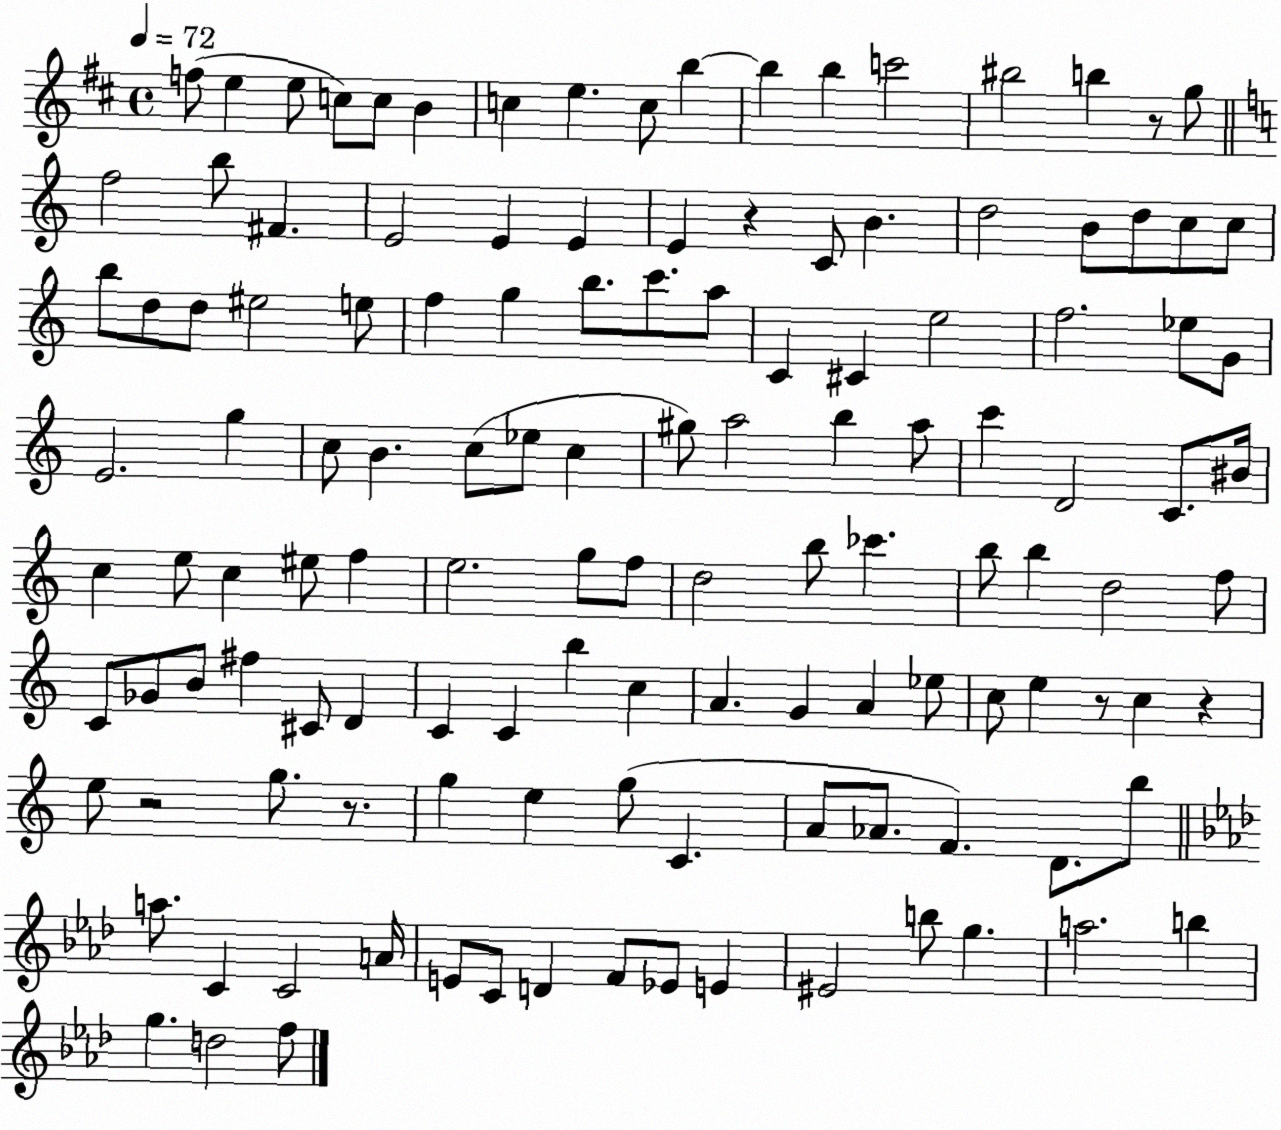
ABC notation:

X:1
T:
M:C
L:1/8
Q:1/4=72
K:D
(=f e2 e =c) =c B2 | =c2 e3 =c b2- | b2 b2 =c'4 | ^b4 =b2 z g ||
K:Am
f4 b ^F3 | E4 E2 E2 | E2 z2 C B3 | d4 B d c c |
b d d ^e4 =e | f2 g2 b3/2 c'3/2 a | C2 ^C2 e4 | f6 _e G |
E6 g2 | c B3 (c _e c2 | ^g) a4 b2 a | c'2 D4 C3/2 ^B/2 |
c2 e c2 ^e f2 | e6 g f | d4 b _c'3 | b b2 d4 f |
C _G B ^f2 ^C D2 | C2 C2 b2 c2 | A3 G2 A2 _e | c e2 z c2 z2 |
e z4 g3/2 z3/2 | g2 e2 (g C3 | A _A3/2 F3) D3/2 b ||
K:Fm
=a3/2 C2 C4 =A/2 | =E C =D2 F _E =E2 | ^E4 =b g3 | =a6 =b2 |
g3 =d4 f |]